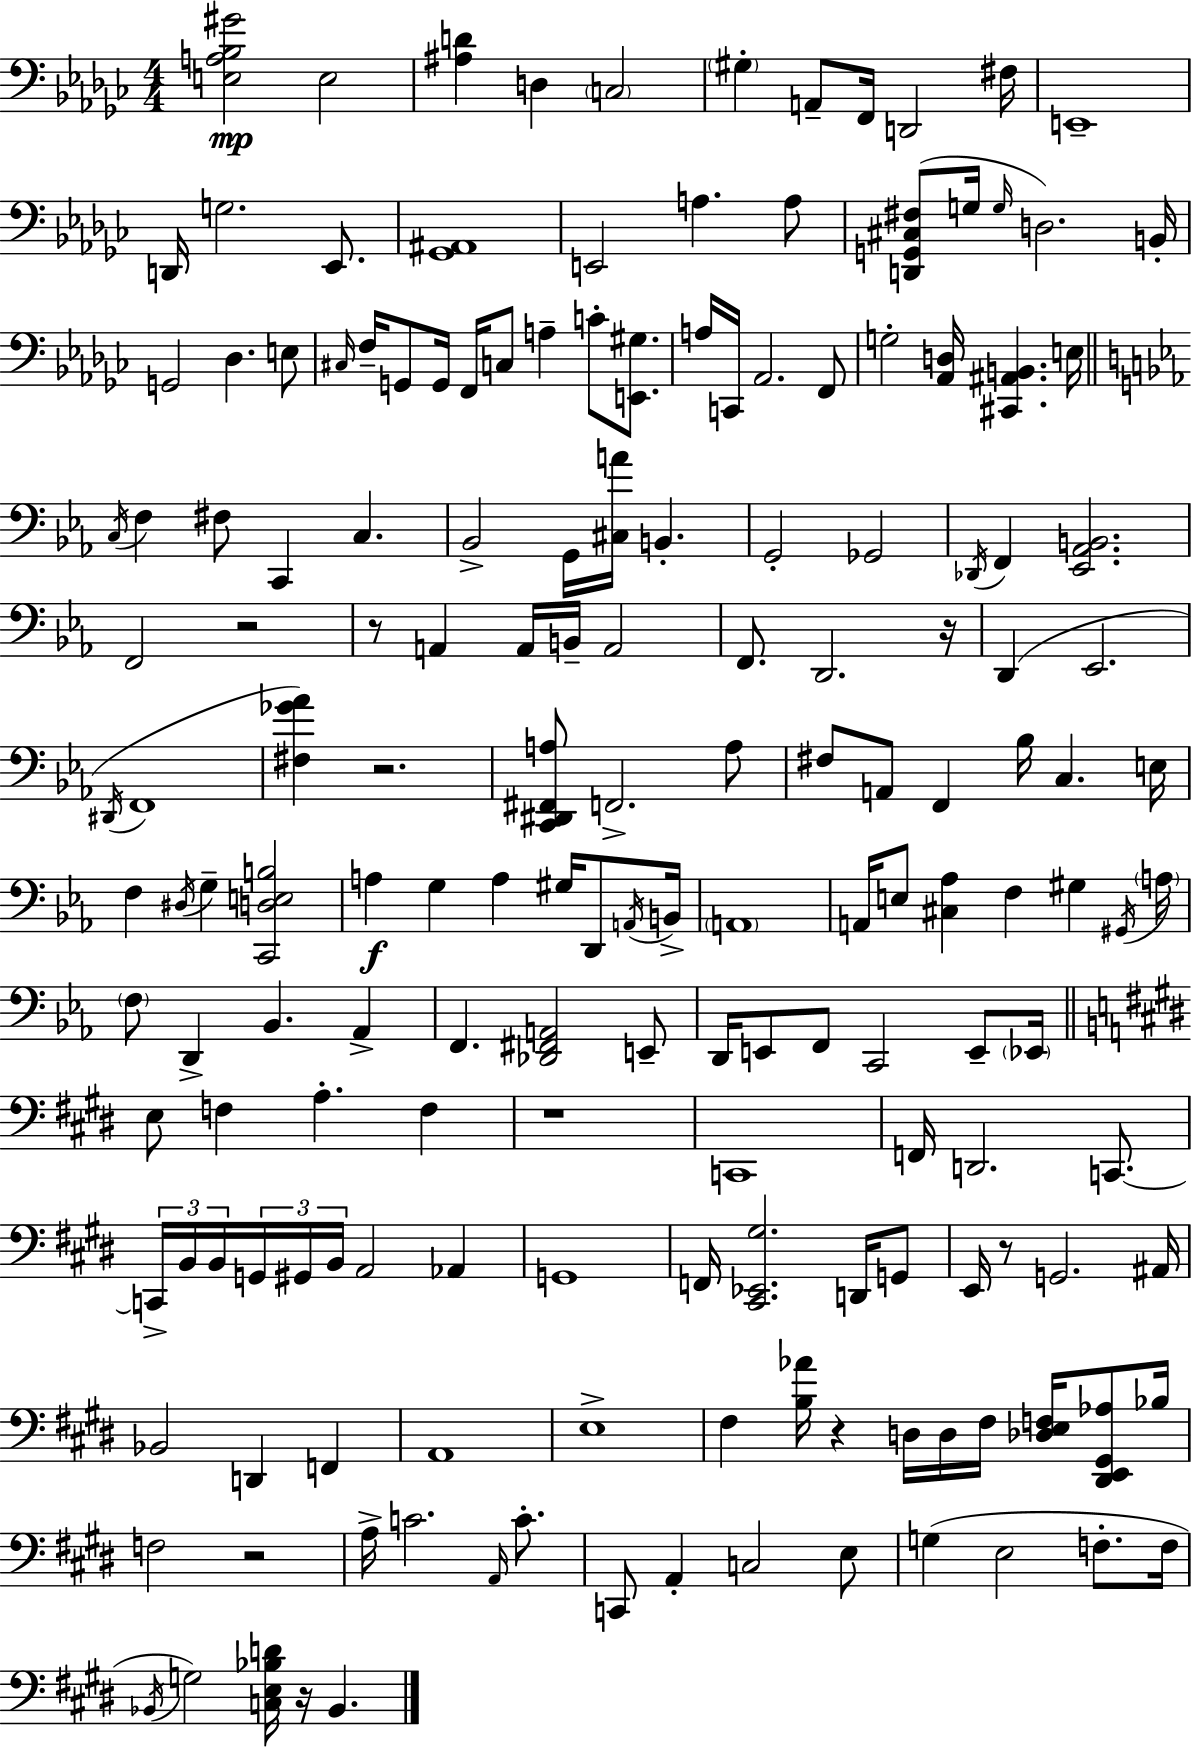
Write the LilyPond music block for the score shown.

{
  \clef bass
  \numericTimeSignature
  \time 4/4
  \key ees \minor
  <e a bes gis'>2\mp e2 | <ais d'>4 d4 \parenthesize c2 | \parenthesize gis4-. a,8-- f,16 d,2 fis16 | e,1-- | \break d,16 g2. ees,8. | <ges, ais,>1 | e,2 a4. a8 | <d, g, cis fis>8( g16 \grace { g16 } d2.) b,16-. | \break g,2 des4. e8 | \grace { cis16 } f16-- g,8 g,16 f,16 c8 a4-- c'8-. <e, gis>8. | a16 c,16 aes,2. f,8 | g2-. <aes, d>16 <cis, ais, b,>4. e16 | \break \bar "||" \break \key ees \major \acciaccatura { c16 } f4 fis8 c,4 c4. | bes,2-> g,16 <cis a'>16 b,4.-. | g,2-. ges,2 | \acciaccatura { des,16 } f,4 <ees, aes, b,>2. | \break f,2 r2 | r8 a,4 a,16 b,16-- a,2 | f,8. d,2. r16 | d,4( ees,2. | \break \acciaccatura { dis,16 } f,1 | <fis ges' aes'>4) r2. | <c, dis, fis, a>8 f,2.-> a8 | fis8 a,8 f,4 bes16 c4. e16 | \break f4 \acciaccatura { dis16 } g4-- <c, d e b>2 | a4\f g4 a4 gis16 d,8 \acciaccatura { a,16 } b,16-> | \parenthesize a,1 | a,16 e8 <cis aes>4 f4 gis4 \acciaccatura { gis,16 } \parenthesize a16 | \break \parenthesize f8 d,4-> bes,4. aes,4-> | f,4. <des, fis, a,>2 e,8-- | d,16 e,8 f,8 c,2 e,8-- \parenthesize ees,16 | \bar "||" \break \key e \major e8 f4 a4.-. f4 | r1 | c,1 | f,16 d,2. c,8.~ | \break \tuplet 3/2 { c,16-> b,16 b,16 } \tuplet 3/2 { g,16 gis,16 b,16 } a,2 aes,4 | g,1 | f,16 <cis, ees, gis>2. d,16 g,8 | e,16 r8 g,2. ais,16 | \break bes,2 d,4 f,4 | a,1 | e1-> | fis4 <b aes'>16 r4 d16 d16 fis16 <des e f>16 <dis, e, gis, aes>8 bes16 | \break f2 r2 | a16-> c'2. \grace { a,16 } c'8.-. | c,8 a,4-. c2 e8 | g4( e2 f8.-. f16 | \break \acciaccatura { bes,16 }) g2 <c e bes d'>16 r16 bes,4. | \bar "|."
}